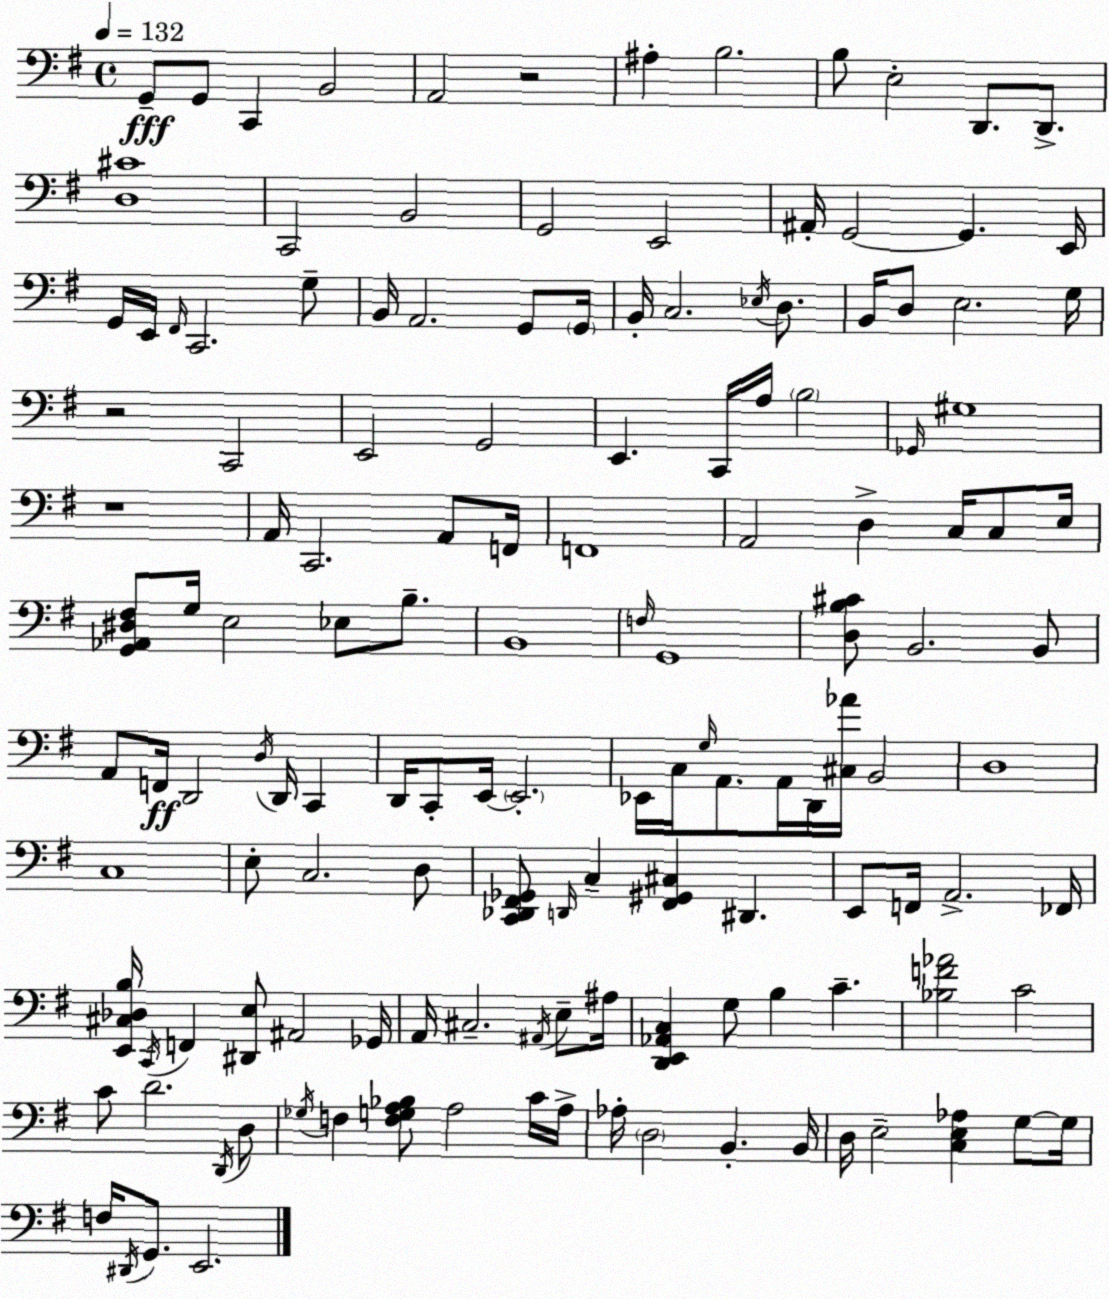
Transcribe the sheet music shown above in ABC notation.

X:1
T:
M:C
L:1/8
Q:1/4=132
K:Em clef=bass
!fff!!tenuto!G,, G,, C,,2 B,,4 | A,,4 z4 | .^A,2 B,6 | B, .E,4 D,,3/2 !accent!D,,3/2 |
[D,^C]8 | C,,4 B,,4 | G,,4 E,,4 | .^A,,/2 G,,4- G,,3 E,,/2 |
G,,/2 E,,/2 {F,,/2} C,,6 !tenuto!G, | B,,/2 A,,6 G,, G,,/2 | .B,,/2 C,6 {/_E,/2} D,3/2 | B,,/2 D, E,6 G,/2 |
z4 C,,4 | E,,4 G,,4 | E,,3 C,,/2 A,/2 B,4 | {_G,,/2} ^G,8 |
z8 | A,,/2 C,,6 A,, =F,,/2 | =F,,8 | A,,4 !accent!D,2 C,/2 C, E,/2 |
[G,,_A,,^D,F,] G,/2 E,4 _E, !tenuto!B,3/2 | B,,8 | {=F,/2} G,,8 | [D,B,^C] B,,6 B,, |
A,, !ff!=F,,/2 D,,4 {/D,/2} D,,/2 C,,2 | D,,/2 .C,, E,,/2- .E,,6 | _E,,/2 C,/2 {G,/2} A,,3/2 A,,/2 D,,/2 [^C,_A]/2 B,,4 | D,8 |
C,8 | .E, C,6 D, | [C,,_D,,F,,_G,,] {=D,,/2} !tenuto!C,2 [F,,^G,,^C,]2 ^D,,3 | E,, =F,,/2 !accent!A,,6 _F,,/2 |
[E,,^C,_D,B,]/2 {/=C,,/2} =F,,2 [^D,,E,] ^A,,4 _G,,/2 | A,,/2 !tenuto!^C,6 {/^A,,/2} !tenuto!E, ^A,/2 | [D,,E,,_A,,C,]2 G, B,2 !tenuto!C3 | [_B,=F_A]4 C4 |
C D6 {/D,,/2} D, | {/_G,/2} =F,2 [=F,=G,A,_B,] A,4 C/2 !accent!A,/2 | ._A,/2 D,4 .B,,3 B,,/2 | D,/2 !tenuto!E,4 [C,E,_A,]2 G,- G,/2 |
=F,/2 {/^D,,/2} G,,3/2 E,,6 |]